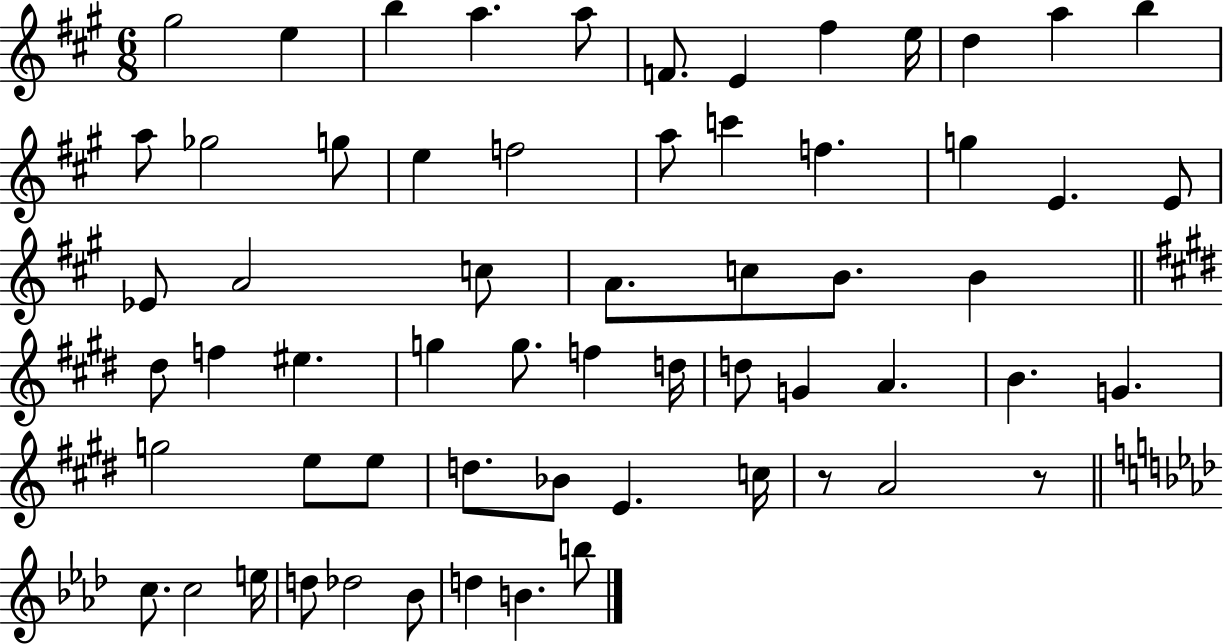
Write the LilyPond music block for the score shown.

{
  \clef treble
  \numericTimeSignature
  \time 6/8
  \key a \major
  gis''2 e''4 | b''4 a''4. a''8 | f'8. e'4 fis''4 e''16 | d''4 a''4 b''4 | \break a''8 ges''2 g''8 | e''4 f''2 | a''8 c'''4 f''4. | g''4 e'4. e'8 | \break ees'8 a'2 c''8 | a'8. c''8 b'8. b'4 | \bar "||" \break \key e \major dis''8 f''4 eis''4. | g''4 g''8. f''4 d''16 | d''8 g'4 a'4. | b'4. g'4. | \break g''2 e''8 e''8 | d''8. bes'8 e'4. c''16 | r8 a'2 r8 | \bar "||" \break \key f \minor c''8. c''2 e''16 | d''8 des''2 bes'8 | d''4 b'4. b''8 | \bar "|."
}